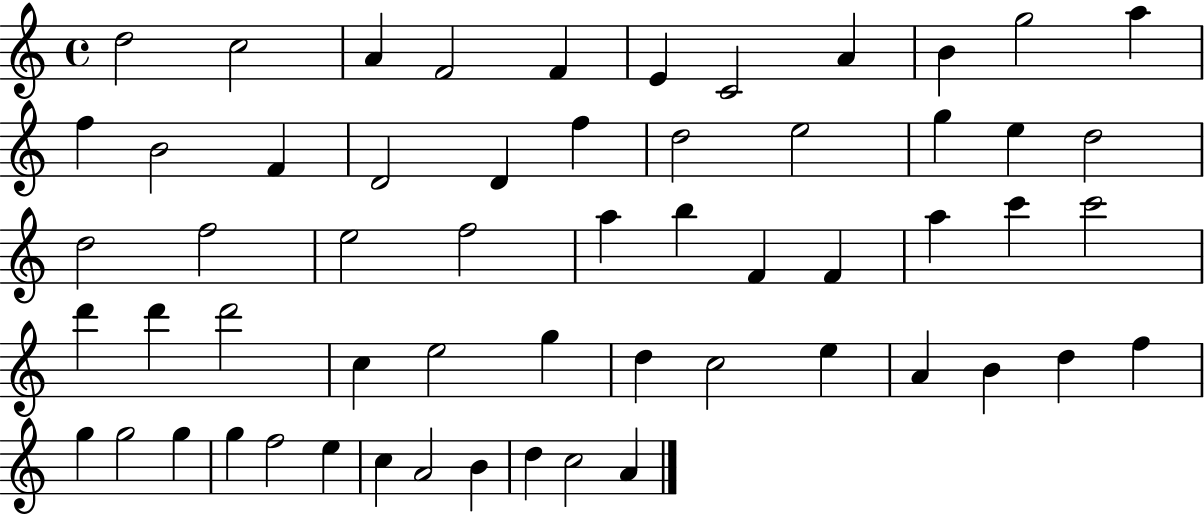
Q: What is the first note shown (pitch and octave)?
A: D5